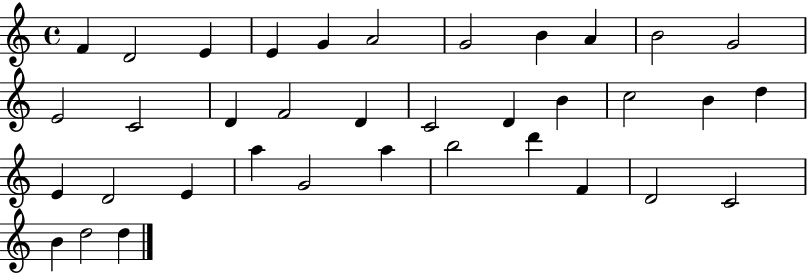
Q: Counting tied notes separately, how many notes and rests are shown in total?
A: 36